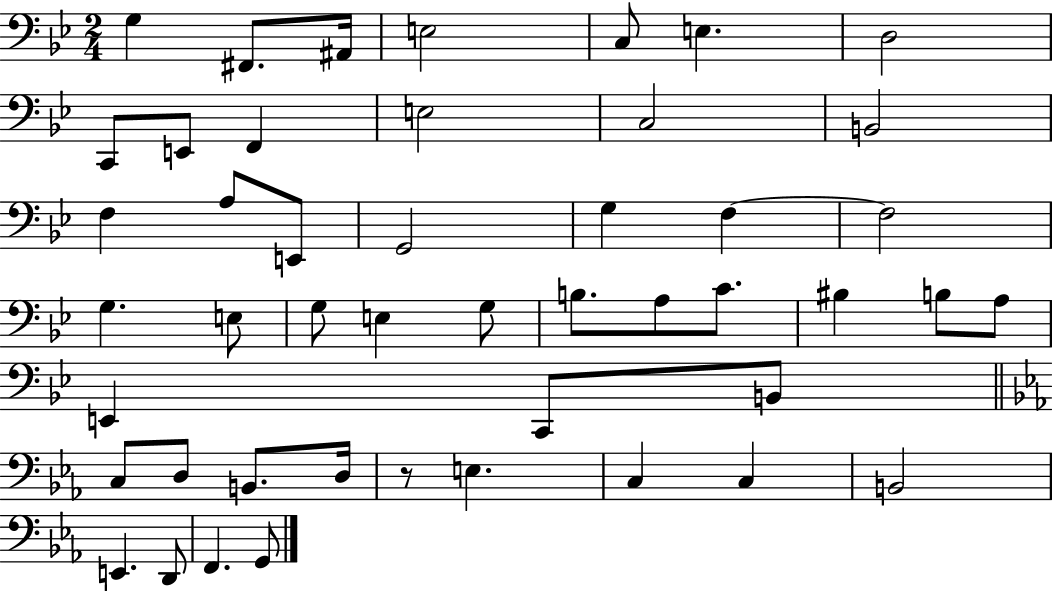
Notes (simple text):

G3/q F#2/e. A#2/s E3/h C3/e E3/q. D3/h C2/e E2/e F2/q E3/h C3/h B2/h F3/q A3/e E2/e G2/h G3/q F3/q F3/h G3/q. E3/e G3/e E3/q G3/e B3/e. A3/e C4/e. B#3/q B3/e A3/e E2/q C2/e B2/e C3/e D3/e B2/e. D3/s R/e E3/q. C3/q C3/q B2/h E2/q. D2/e F2/q. G2/e